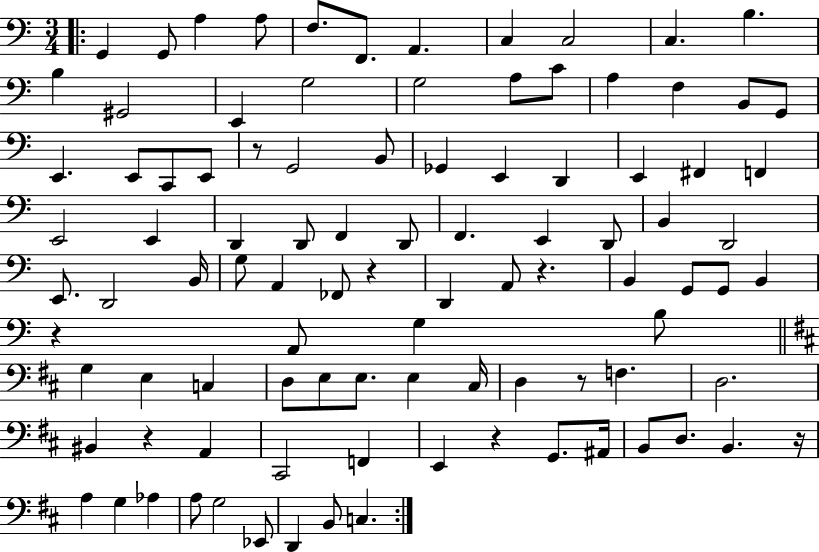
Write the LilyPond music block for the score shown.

{
  \clef bass
  \numericTimeSignature
  \time 3/4
  \key c \major
  \repeat volta 2 { \bar ".|:" g,4 g,8 a4 a8 | f8. f,8. a,4. | c4 c2 | c4. b4. | \break b4 gis,2 | e,4 g2 | g2 a8 c'8 | a4 f4 b,8 g,8 | \break e,4. e,8 c,8 e,8 | r8 g,2 b,8 | ges,4 e,4 d,4 | e,4 fis,4 f,4 | \break e,2 e,4 | d,4 d,8 f,4 d,8 | f,4. e,4 d,8 | b,4 d,2 | \break e,8. d,2 b,16 | g8 a,4 fes,8 r4 | d,4 a,8 r4. | b,4 g,8 g,8 b,4 | \break r4 a,8 g4 b8 | \bar "||" \break \key b \minor g4 e4 c4 | d8 e8 e8. e4 cis16 | d4 r8 f4. | d2. | \break bis,4 r4 a,4 | cis,2 f,4 | e,4 r4 g,8. ais,16 | b,8 d8. b,4. r16 | \break a4 g4 aes4 | a8 g2 ees,8 | d,4 b,8 c4. | }
}